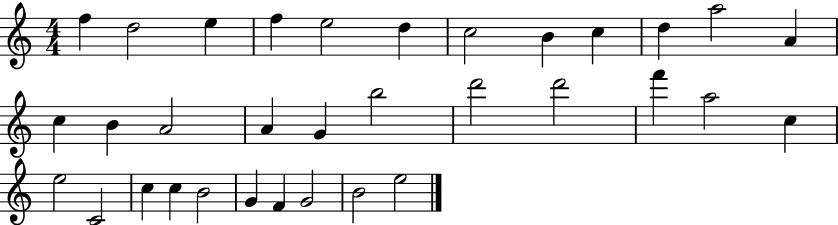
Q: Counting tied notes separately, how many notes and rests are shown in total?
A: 33